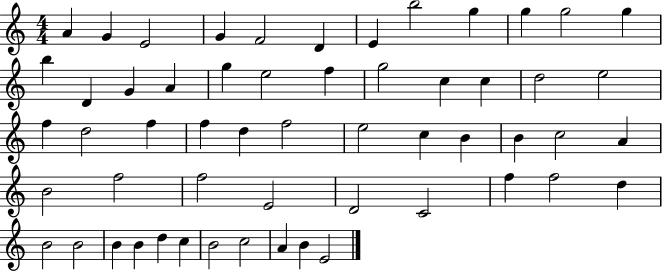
X:1
T:
M:4/4
L:1/8
K:C
A2 G2 E4 | G2 F4 D2 | E2 b4 g2 | g2 g4 g2 |
b2 D2 G2 A2 | g2 e4 f2 | g4 c2 c2 | d4 e4 |
f2 d4 f2 | f2 d2 f4 | e4 c2 B2 | B2 c4 A2 |
B4 f4 | f4 E4 | D4 C4 | f2 f4 d2 |
B4 B4 | B2 B2 d2 c2 | B4 c4 | A2 B2 E4 |]